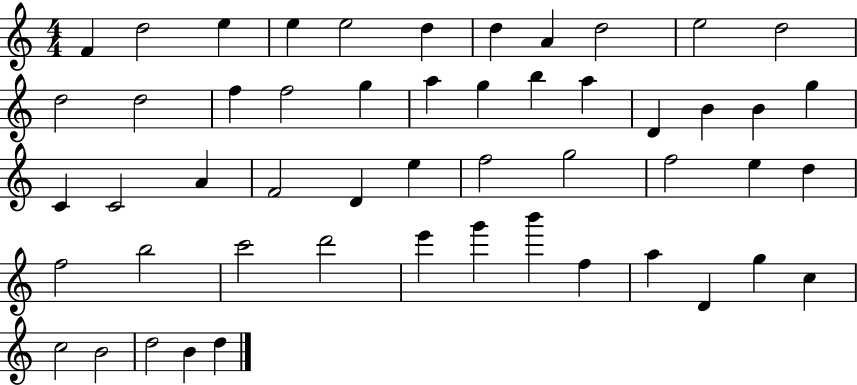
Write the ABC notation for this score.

X:1
T:
M:4/4
L:1/8
K:C
F2 d4 e2 | e2 e4 d2 | d2 A2 d4 | e4 d4 |
d4 d4 | f2 f4 g2 | a2 g2 b2 a2 | D2 B2 B2 g2 |
C2 C4 A2 | F4 D2 e2 | f4 g4 | f4 e2 d2 |
f4 b4 | c'4 d'4 | e'2 g'2 b'2 f2 | a2 D2 g2 c2 |
c4 B4 | d4 B2 d2 |]